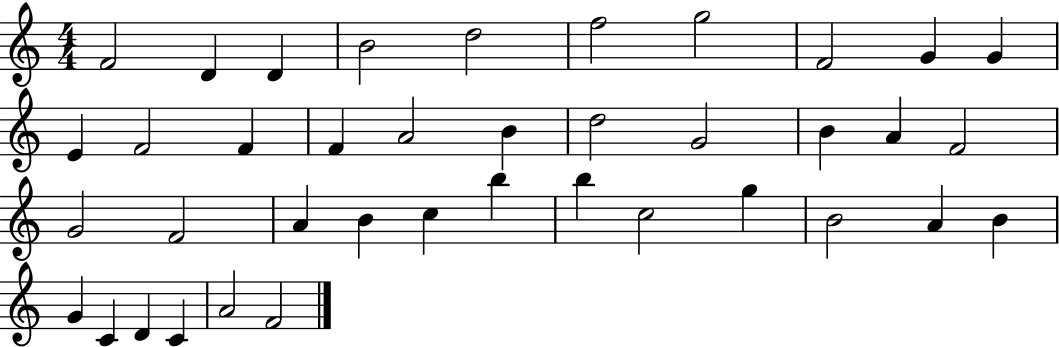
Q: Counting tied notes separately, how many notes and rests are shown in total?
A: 39